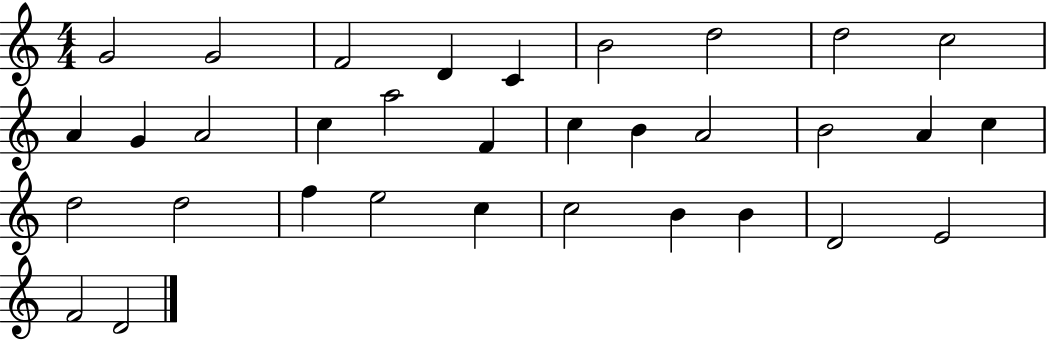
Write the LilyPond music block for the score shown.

{
  \clef treble
  \numericTimeSignature
  \time 4/4
  \key c \major
  g'2 g'2 | f'2 d'4 c'4 | b'2 d''2 | d''2 c''2 | \break a'4 g'4 a'2 | c''4 a''2 f'4 | c''4 b'4 a'2 | b'2 a'4 c''4 | \break d''2 d''2 | f''4 e''2 c''4 | c''2 b'4 b'4 | d'2 e'2 | \break f'2 d'2 | \bar "|."
}